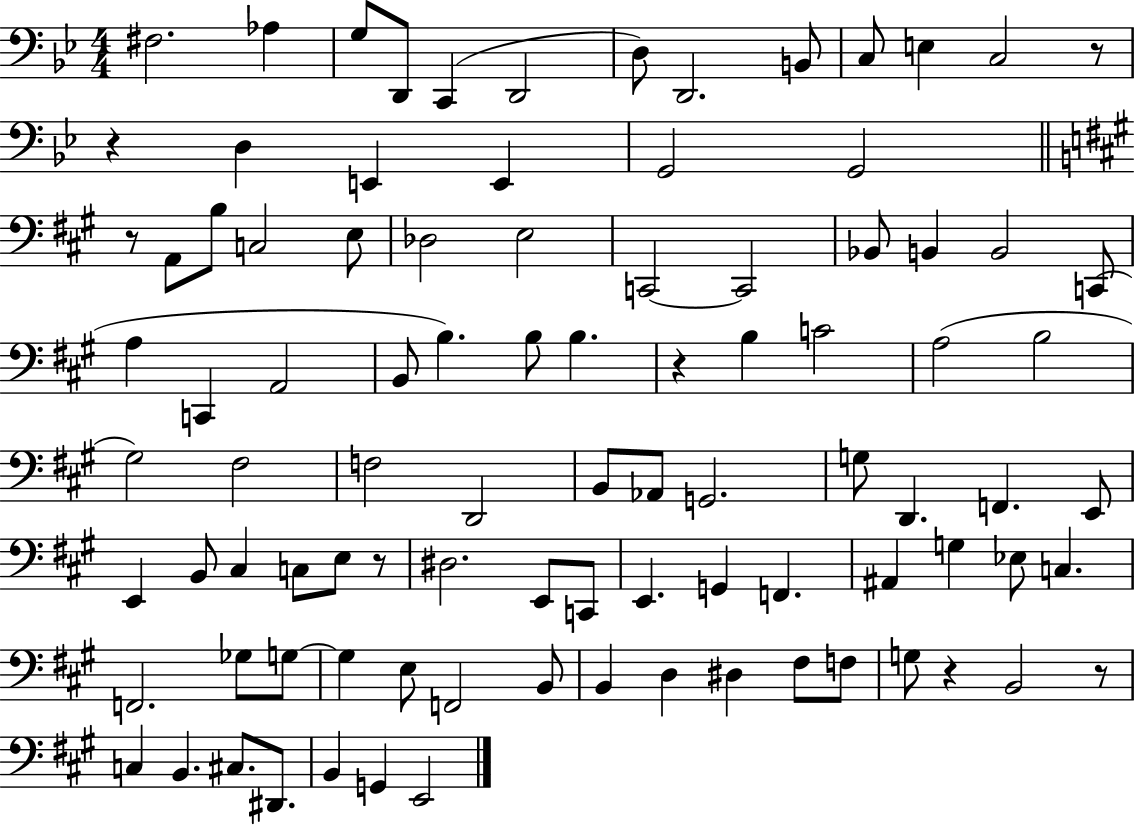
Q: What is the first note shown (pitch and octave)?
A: F#3